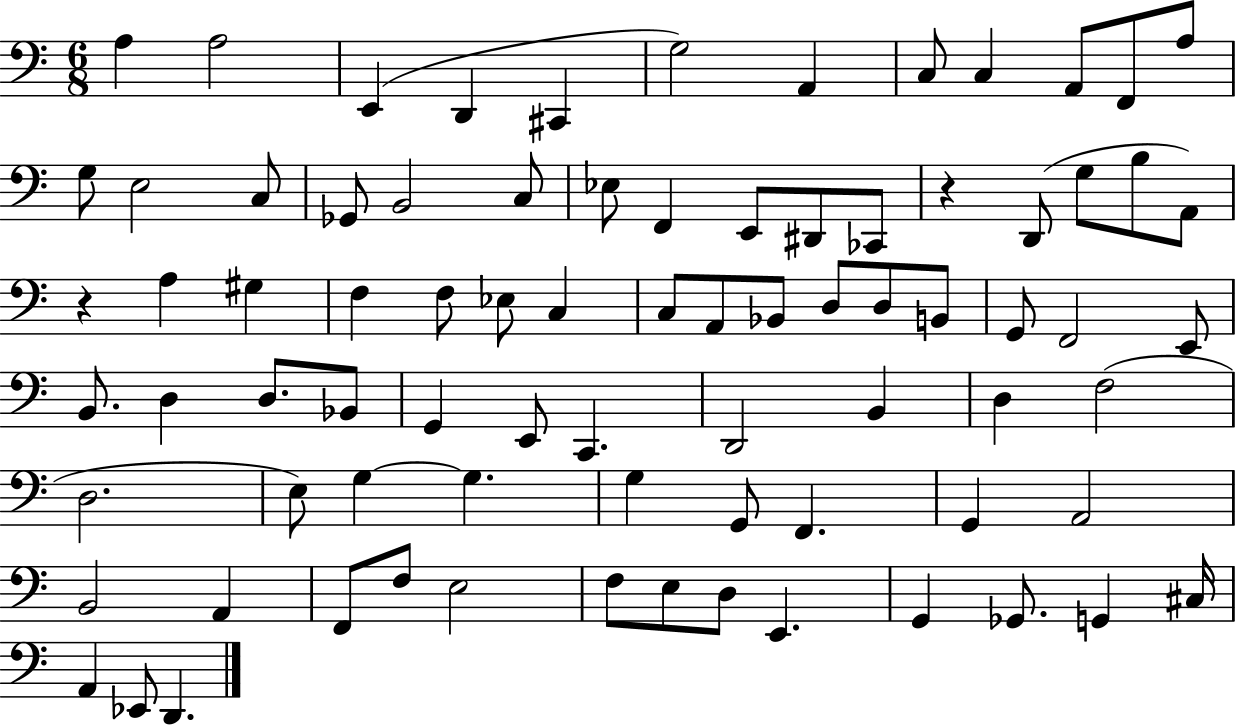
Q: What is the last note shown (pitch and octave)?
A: D2